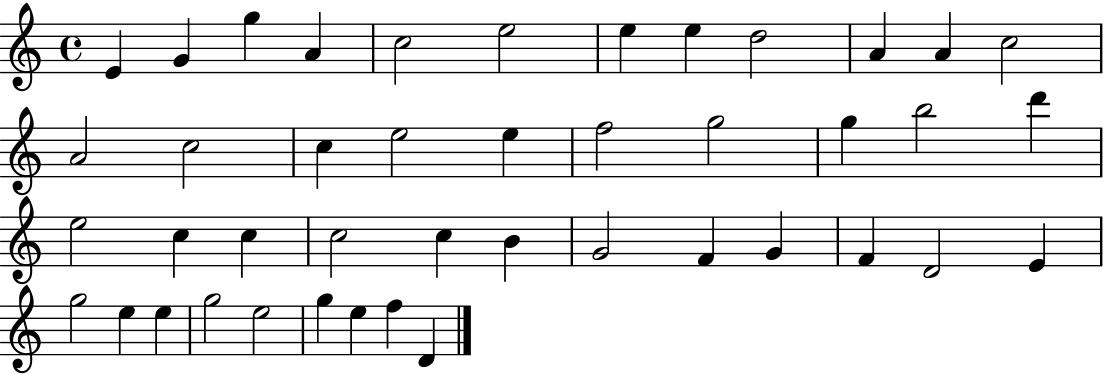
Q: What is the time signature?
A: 4/4